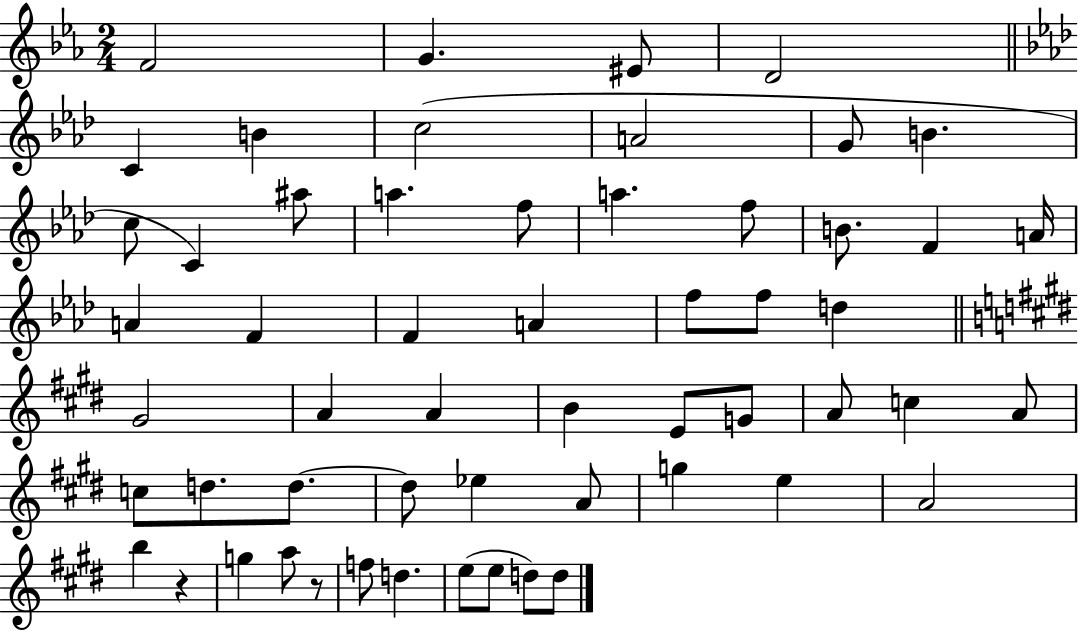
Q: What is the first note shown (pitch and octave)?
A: F4